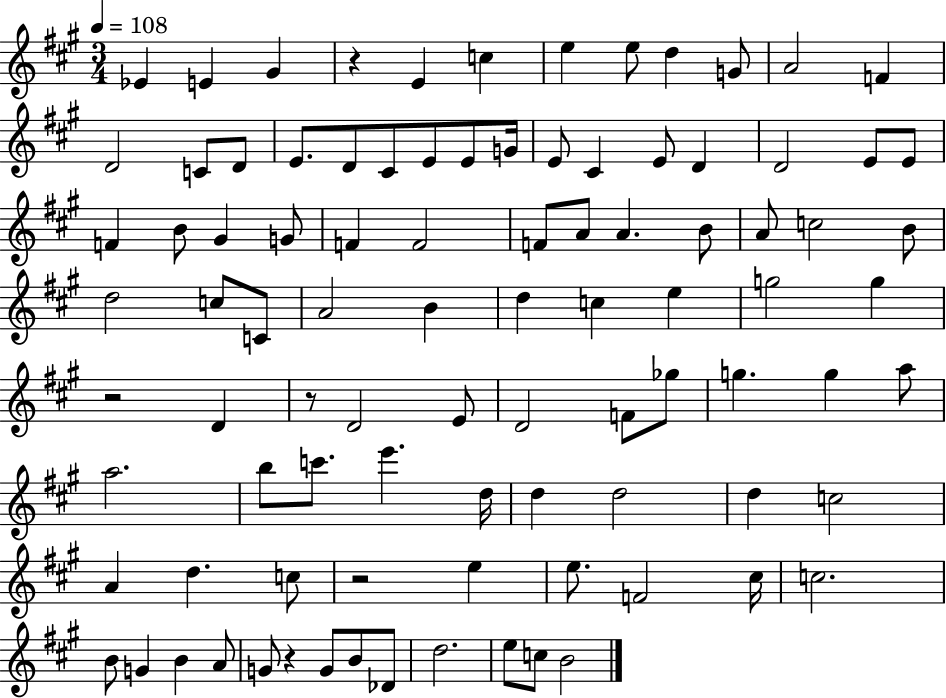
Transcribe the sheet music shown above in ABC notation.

X:1
T:
M:3/4
L:1/8
Q:1/4=108
K:A
_E2 =E2 G2 | z2 E2 =c2 | e2 e d2 =G | A4 =F2 |
D4 =C D | E3/2 D C E E =G/2 | E C2 E D2 | D4 E E |
=F2 B G2 =G | =F2 =F4 | =F A A3 B | A =c4 B |
d4 =c =C | A4 B2 | d2 =c2 e2 | =g4 =g2 |
z4 D2 | z D4 E | D4 =F _g | =g3 =g2 a |
a6 | b =c'3/2 e'3 d/2 | d2 d4 | d2 =c4 |
A2 d3 =c | z4 e2 | e3/2 =F4 c/2 | =c6 |
B =G2 B2 A | =G z2 =G B _D | d6 | e =c B4 |]